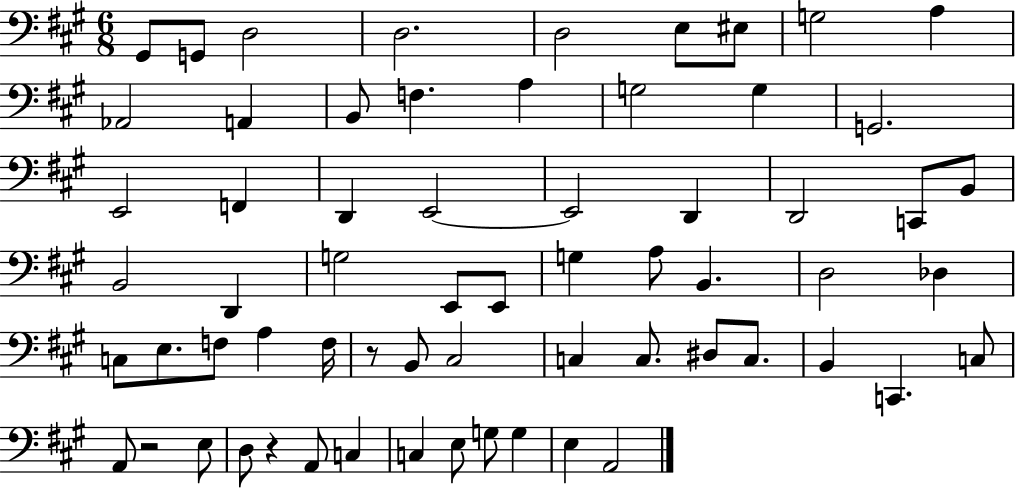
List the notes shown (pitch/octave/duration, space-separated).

G#2/e G2/e D3/h D3/h. D3/h E3/e E#3/e G3/h A3/q Ab2/h A2/q B2/e F3/q. A3/q G3/h G3/q G2/h. E2/h F2/q D2/q E2/h E2/h D2/q D2/h C2/e B2/e B2/h D2/q G3/h E2/e E2/e G3/q A3/e B2/q. D3/h Db3/q C3/e E3/e. F3/e A3/q F3/s R/e B2/e C#3/h C3/q C3/e. D#3/e C3/e. B2/q C2/q. C3/e A2/e R/h E3/e D3/e R/q A2/e C3/q C3/q E3/e G3/e G3/q E3/q A2/h